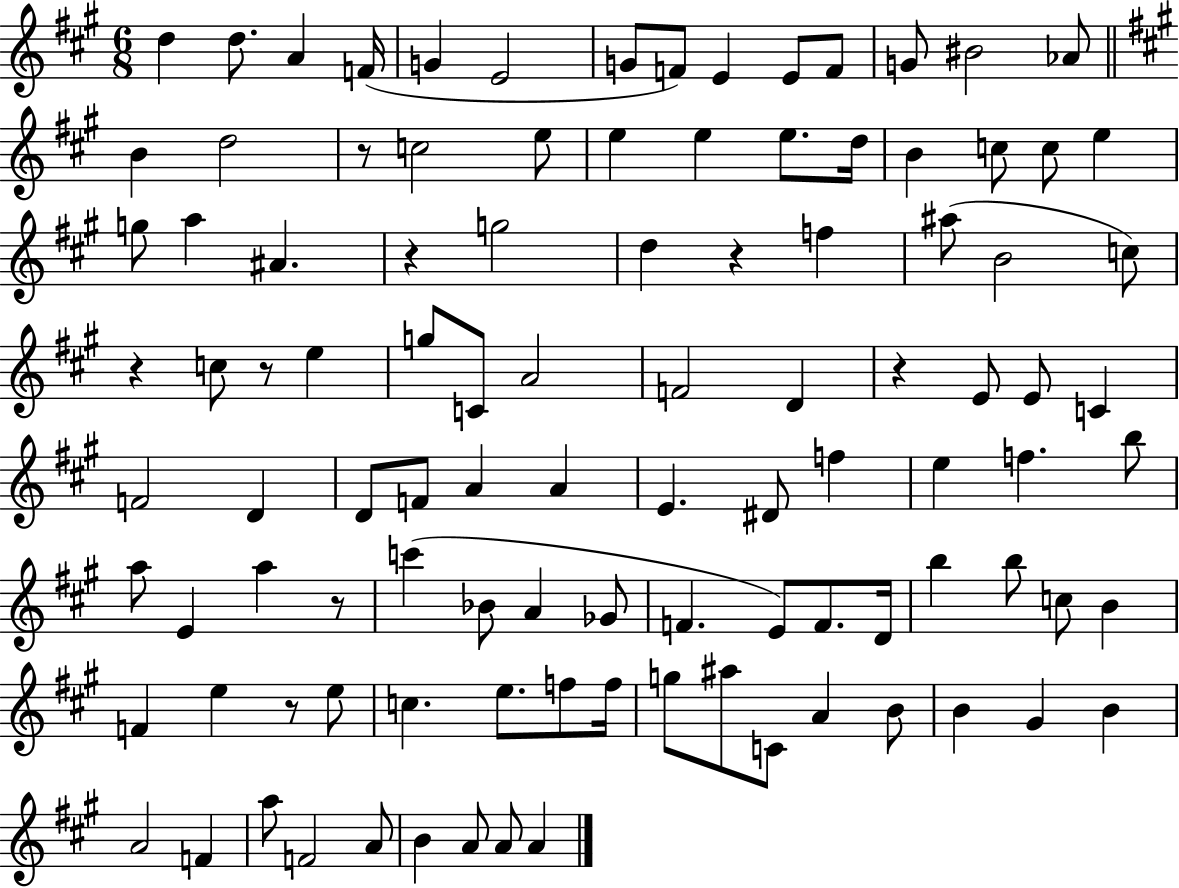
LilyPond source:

{
  \clef treble
  \numericTimeSignature
  \time 6/8
  \key a \major
  d''4 d''8. a'4 f'16( | g'4 e'2 | g'8 f'8) e'4 e'8 f'8 | g'8 bis'2 aes'8 | \break \bar "||" \break \key a \major b'4 d''2 | r8 c''2 e''8 | e''4 e''4 e''8. d''16 | b'4 c''8 c''8 e''4 | \break g''8 a''4 ais'4. | r4 g''2 | d''4 r4 f''4 | ais''8( b'2 c''8) | \break r4 c''8 r8 e''4 | g''8 c'8 a'2 | f'2 d'4 | r4 e'8 e'8 c'4 | \break f'2 d'4 | d'8 f'8 a'4 a'4 | e'4. dis'8 f''4 | e''4 f''4. b''8 | \break a''8 e'4 a''4 r8 | c'''4( bes'8 a'4 ges'8 | f'4. e'8) f'8. d'16 | b''4 b''8 c''8 b'4 | \break f'4 e''4 r8 e''8 | c''4. e''8. f''8 f''16 | g''8 ais''8 c'8 a'4 b'8 | b'4 gis'4 b'4 | \break a'2 f'4 | a''8 f'2 a'8 | b'4 a'8 a'8 a'4 | \bar "|."
}